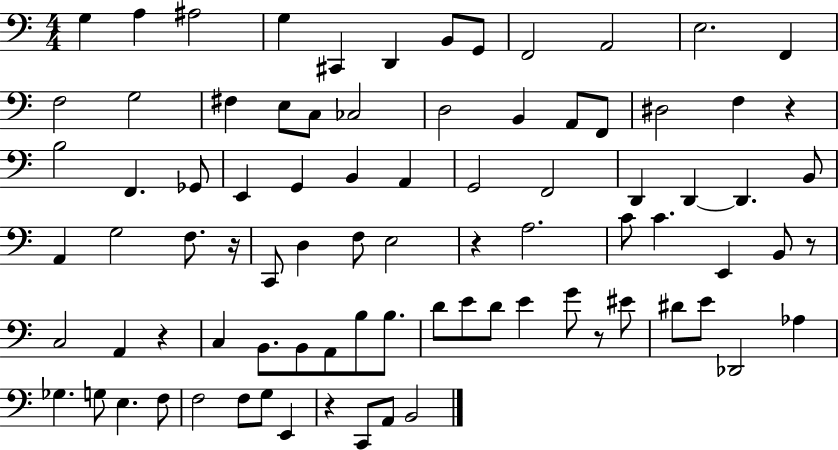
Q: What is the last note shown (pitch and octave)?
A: B2